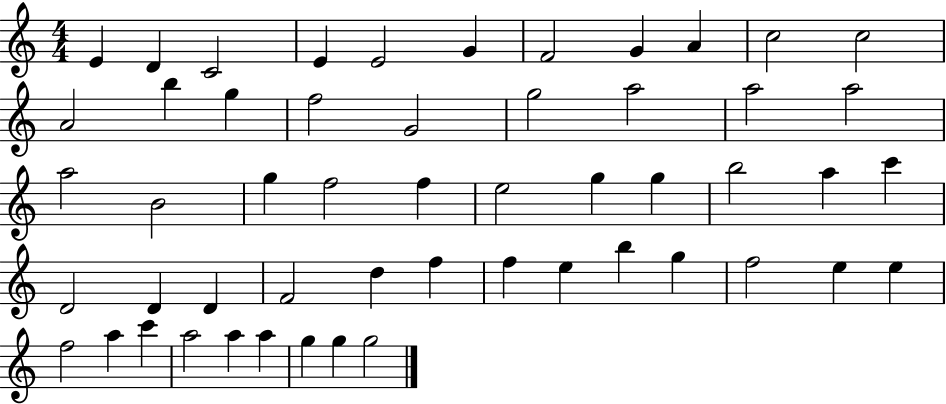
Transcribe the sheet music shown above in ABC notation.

X:1
T:
M:4/4
L:1/8
K:C
E2 D2 C4 | E2 E4 G2 | F4 G2 A2 | c4 c4 |
A4 b2 g2 | f4 G4 | g4 a4 | a4 a4 |
a4 B4 | g2 f4 f2 | e4 g2 g2 | b4 a2 c'2 |
D4 D2 D2 | F4 d2 f2 | f2 e2 b2 g2 | f4 e2 e2 |
f4 a2 c'2 | a4 a2 a2 | g2 g2 g4 |]